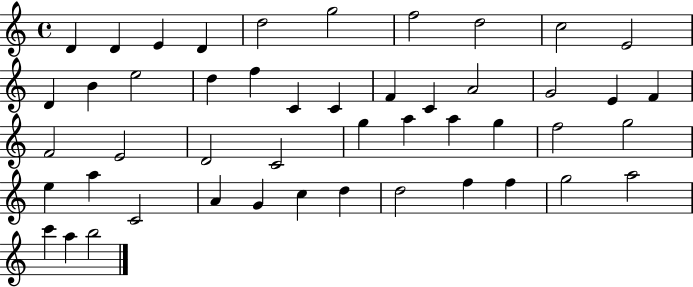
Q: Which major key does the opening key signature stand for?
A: C major